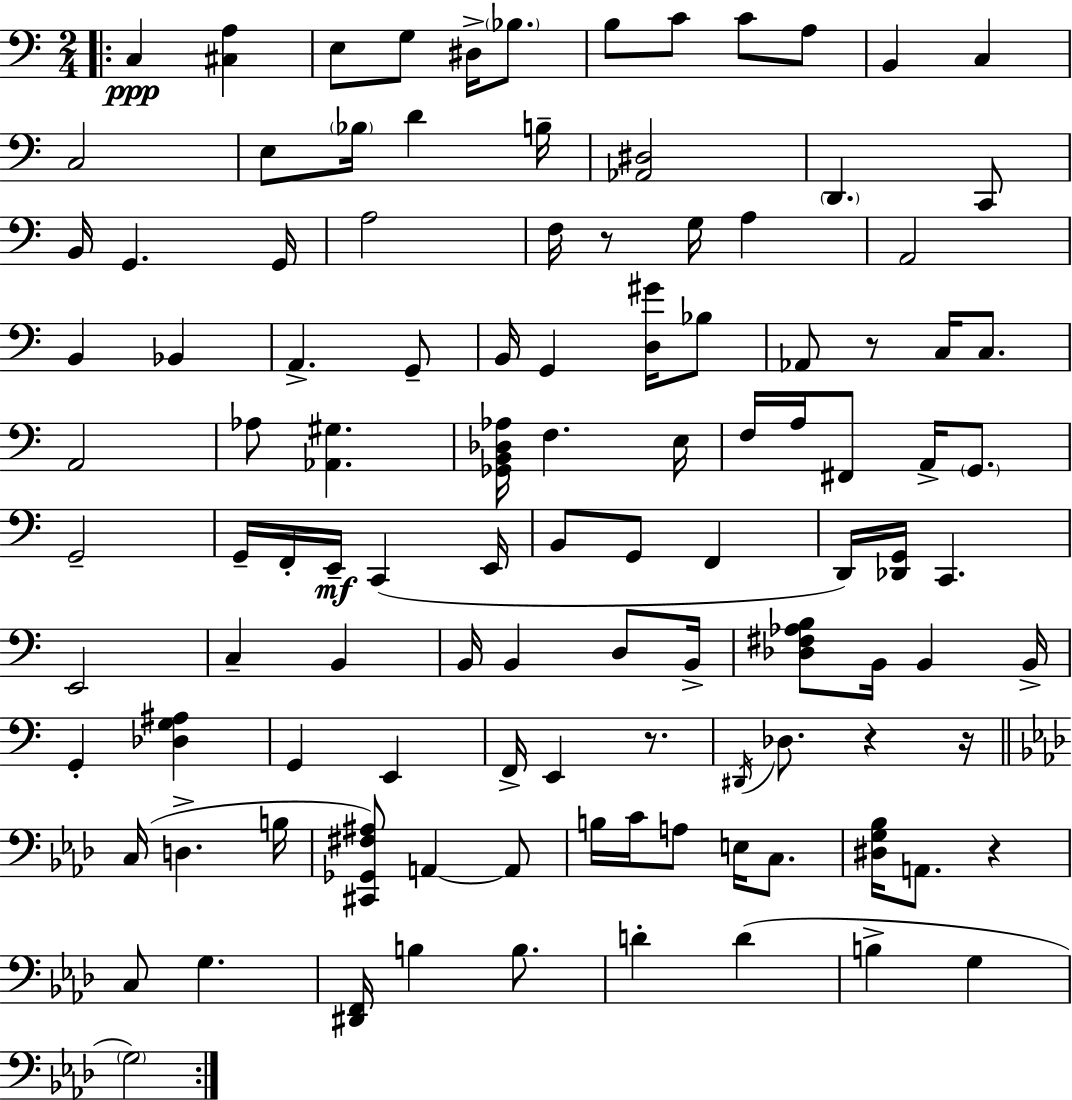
C3/q [C#3,A3]/q E3/e G3/e D#3/s Bb3/e. B3/e C4/e C4/e A3/e B2/q C3/q C3/h E3/e Bb3/s D4/q B3/s [Ab2,D#3]/h D2/q. C2/e B2/s G2/q. G2/s A3/h F3/s R/e G3/s A3/q A2/h B2/q Bb2/q A2/q. G2/e B2/s G2/q [D3,G#4]/s Bb3/e Ab2/e R/e C3/s C3/e. A2/h Ab3/e [Ab2,G#3]/q. [Gb2,B2,Db3,Ab3]/s F3/q. E3/s F3/s A3/s F#2/e A2/s G2/e. G2/h G2/s F2/s E2/s C2/q E2/s B2/e G2/e F2/q D2/s [Db2,G2]/s C2/q. E2/h C3/q B2/q B2/s B2/q D3/e B2/s [Db3,F#3,Ab3,B3]/e B2/s B2/q B2/s G2/q [Db3,G3,A#3]/q G2/q E2/q F2/s E2/q R/e. {D#2/s} Db3/e. R/q R/s C3/s D3/q. B3/s [C#2,Gb2,F#3,A#3]/e A2/q A2/e B3/s C4/s A3/e E3/s C3/e. [D#3,G3,Bb3]/s A2/e. R/q C3/e G3/q. [D#2,F2]/s B3/q B3/e. D4/q D4/q B3/q G3/q G3/h